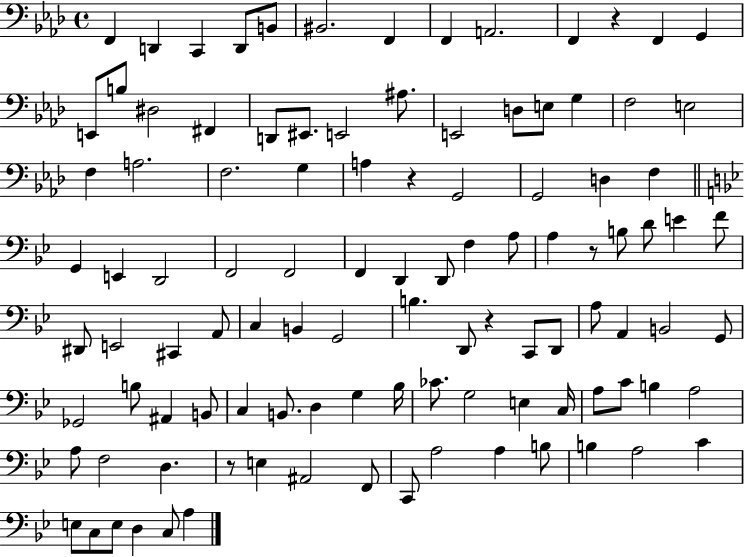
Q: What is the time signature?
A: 4/4